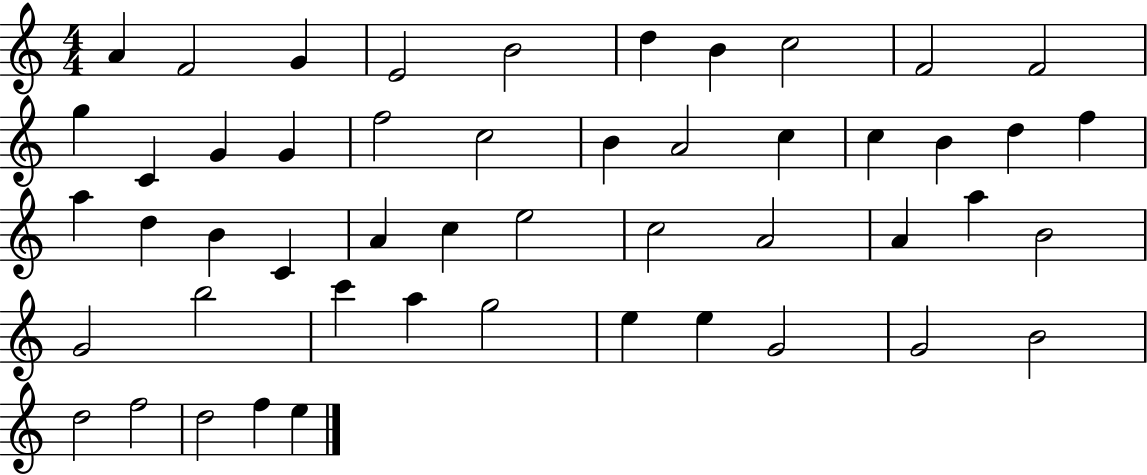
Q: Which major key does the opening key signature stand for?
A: C major